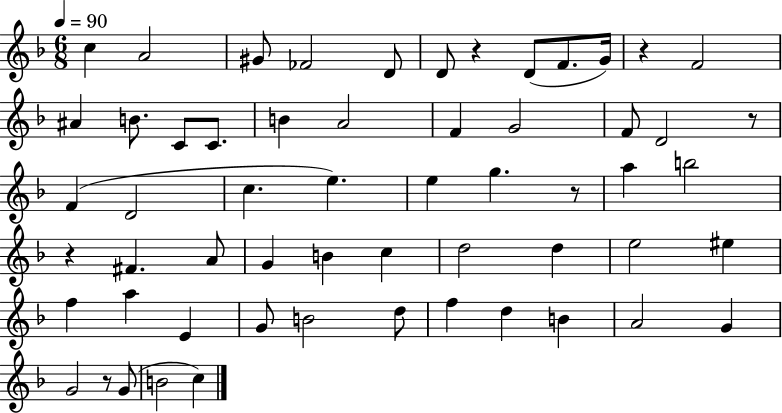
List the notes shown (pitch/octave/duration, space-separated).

C5/q A4/h G#4/e Fb4/h D4/e D4/e R/q D4/e F4/e. G4/s R/q F4/h A#4/q B4/e. C4/e C4/e. B4/q A4/h F4/q G4/h F4/e D4/h R/e F4/q D4/h C5/q. E5/q. E5/q G5/q. R/e A5/q B5/h R/q F#4/q. A4/e G4/q B4/q C5/q D5/h D5/q E5/h E#5/q F5/q A5/q E4/q G4/e B4/h D5/e F5/q D5/q B4/q A4/h G4/q G4/h R/e G4/e B4/h C5/q